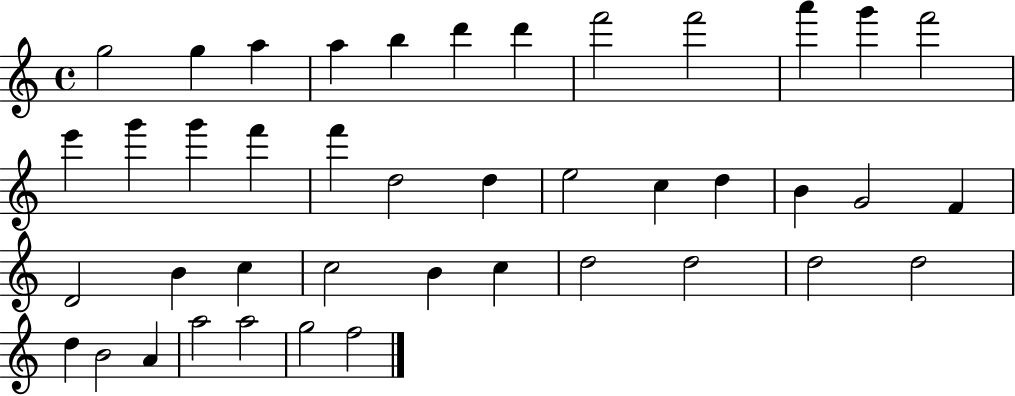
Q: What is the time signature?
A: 4/4